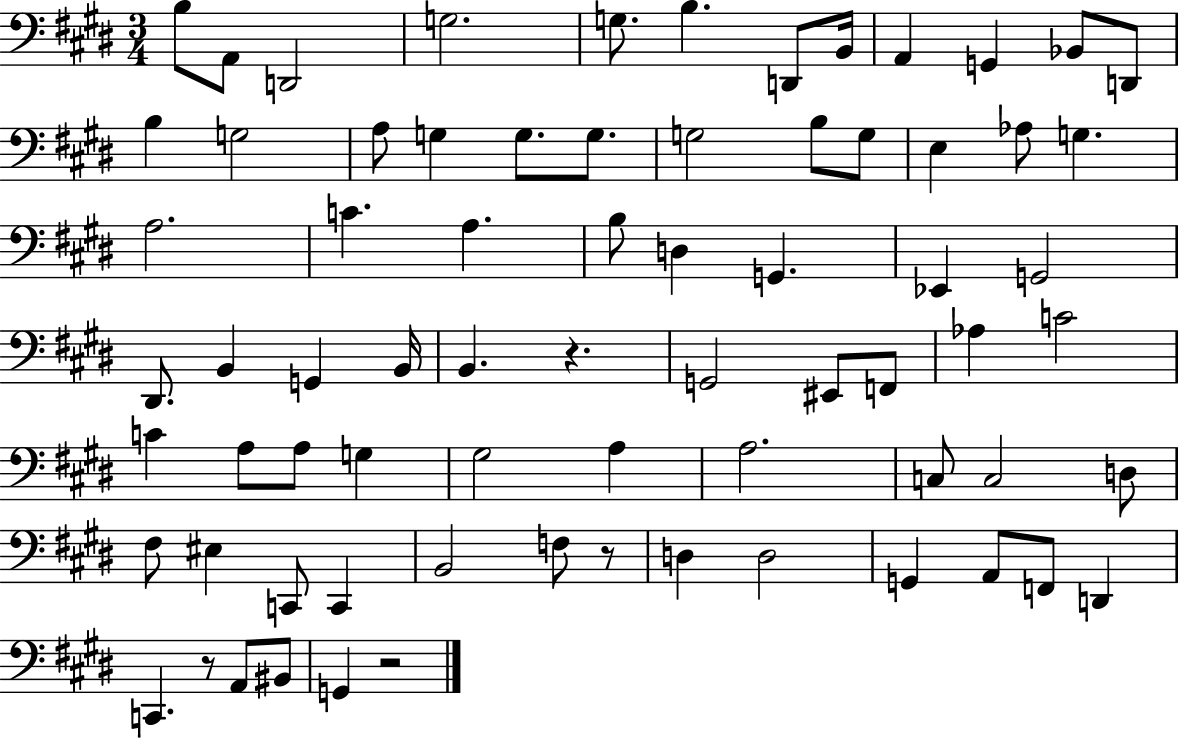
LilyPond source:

{
  \clef bass
  \numericTimeSignature
  \time 3/4
  \key e \major
  b8 a,8 d,2 | g2. | g8. b4. d,8 b,16 | a,4 g,4 bes,8 d,8 | \break b4 g2 | a8 g4 g8. g8. | g2 b8 g8 | e4 aes8 g4. | \break a2. | c'4. a4. | b8 d4 g,4. | ees,4 g,2 | \break dis,8. b,4 g,4 b,16 | b,4. r4. | g,2 eis,8 f,8 | aes4 c'2 | \break c'4 a8 a8 g4 | gis2 a4 | a2. | c8 c2 d8 | \break fis8 eis4 c,8 c,4 | b,2 f8 r8 | d4 d2 | g,4 a,8 f,8 d,4 | \break c,4. r8 a,8 bis,8 | g,4 r2 | \bar "|."
}